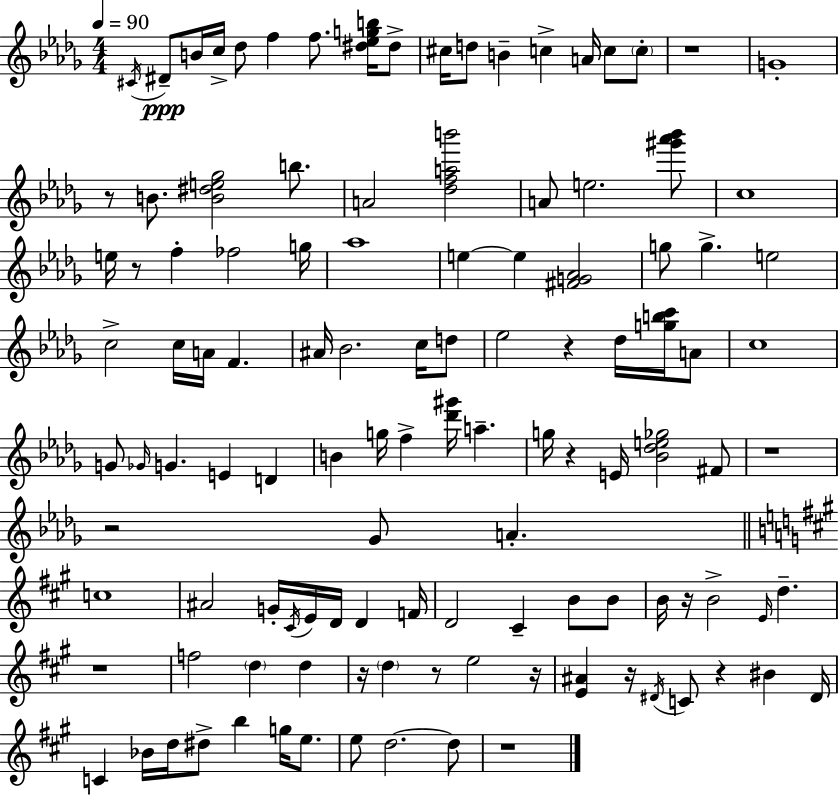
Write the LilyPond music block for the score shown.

{
  \clef treble
  \numericTimeSignature
  \time 4/4
  \key bes \minor
  \tempo 4 = 90
  \acciaccatura { cis'16 }\ppp dis'8-- b'16 c''16-> des''8 f''4 f''8. <dis'' ees'' g'' b''>16 dis''8-> | cis''16 d''8 b'4-- c''4-> a'16 c''8 \parenthesize c''8-. | r1 | g'1-. | \break r8 b'8. <b' dis'' e'' ges''>2 b''8. | a'2 <des'' f'' a'' b'''>2 | a'8 e''2. <gis''' aes''' bes'''>8 | c''1 | \break e''16 r8 f''4-. fes''2 g''16 | aes''1 | e''4~ e''4 <fis' g' aes'>2 | g''8 g''4.-> e''2 | \break c''2-> c''16 a'16 f'4. | ais'16 bes'2. c''16 d''8 | ees''2 r4 des''16 <g'' b'' c'''>16 a'8 | c''1 | \break g'8 \grace { ges'16 } g'4. e'4 d'4 | b'4 g''16 f''4-> <des''' gis'''>16 a''4.-- | g''16 r4 e'16 <bes' des'' e'' ges''>2 fis'8 | r1 | \break r2 ges'8 a'4.-. | \bar "||" \break \key a \major c''1 | ais'2 g'16-. \acciaccatura { cis'16 } e'16 d'16 d'4 f'16 | d'2 cis'4-- b'8 b'8 | b'16 r16 b'2-> \grace { e'16 } d''4.-- | \break r1 | f''2 \parenthesize d''4 d''4 | r16 \parenthesize d''4 r8 e''2 r16 | <e' ais'>4 r16 \acciaccatura { dis'16 } c'8 r4 bis'4 dis'16 | \break c'4 bes'16 d''16 dis''8-> b''4 g''16 e''8. | e''8 d''2.~ d''8 | r1 | \bar "|."
}